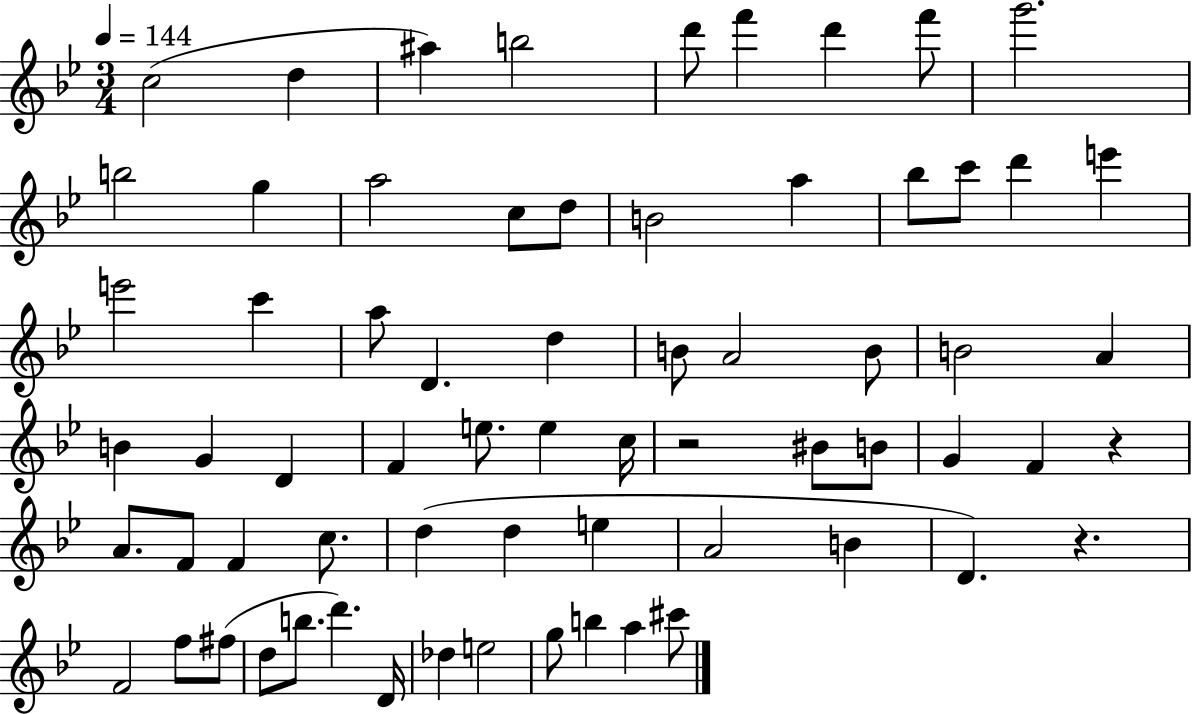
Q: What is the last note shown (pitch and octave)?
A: C#6